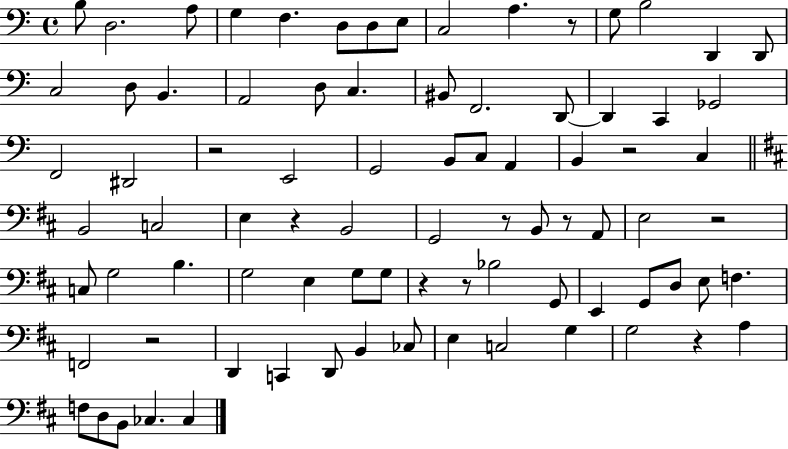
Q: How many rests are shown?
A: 11